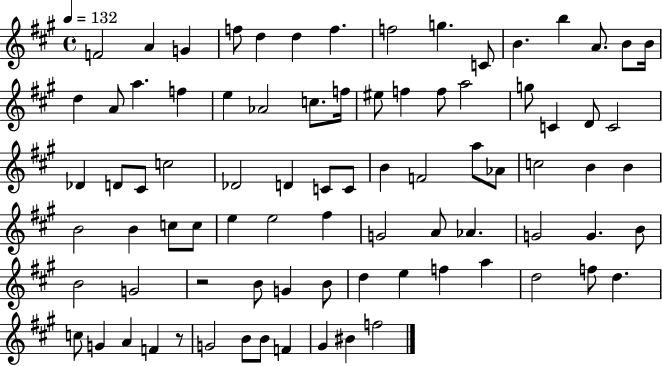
F4/h A4/q G4/q F5/e D5/q D5/q F5/q. F5/h G5/q. C4/e B4/q. B5/q A4/e. B4/e B4/s D5/q A4/e A5/q. F5/q E5/q Ab4/h C5/e. F5/s E#5/e F5/q F5/e A5/h G5/e C4/q D4/e C4/h Db4/q D4/e C#4/e C5/h Db4/h D4/q C4/e C4/e B4/q F4/h A5/e Ab4/e C5/h B4/q B4/q B4/h B4/q C5/e C5/e E5/q E5/h F#5/q G4/h A4/e Ab4/q. G4/h G4/q. B4/e B4/h G4/h R/h B4/e G4/q B4/e D5/q E5/q F5/q A5/q D5/h F5/e D5/q. C5/e G4/q A4/q F4/q R/e G4/h B4/e B4/e F4/q G#4/q B#4/q F5/h